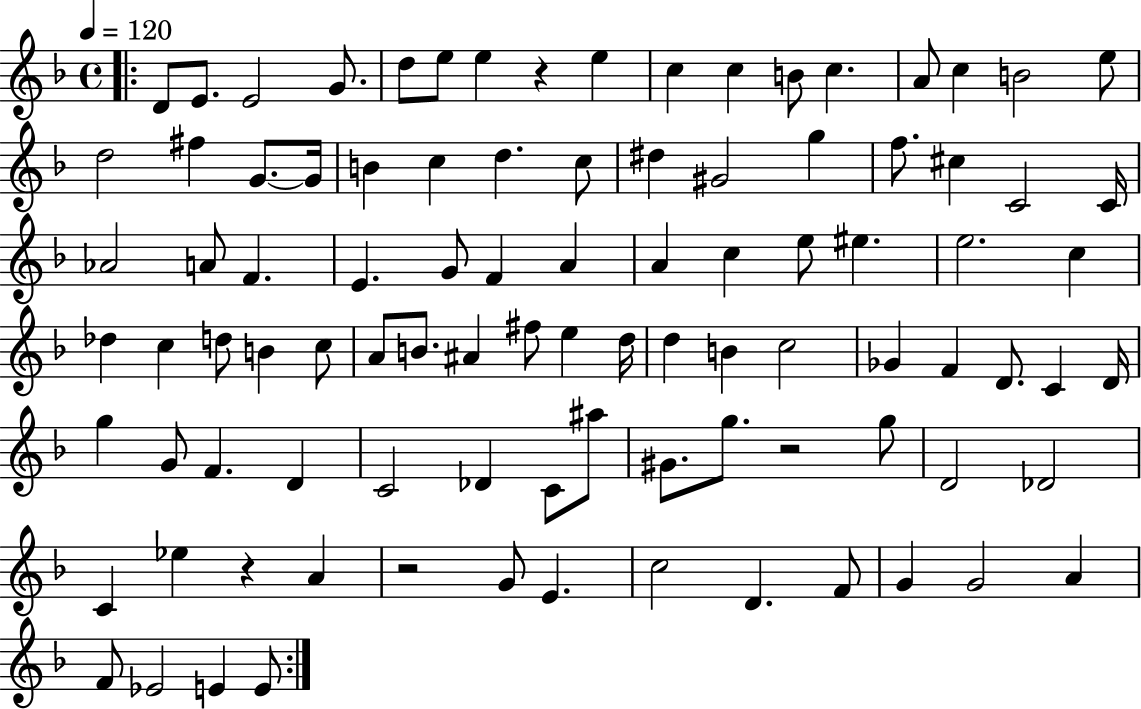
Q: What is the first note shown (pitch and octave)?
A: D4